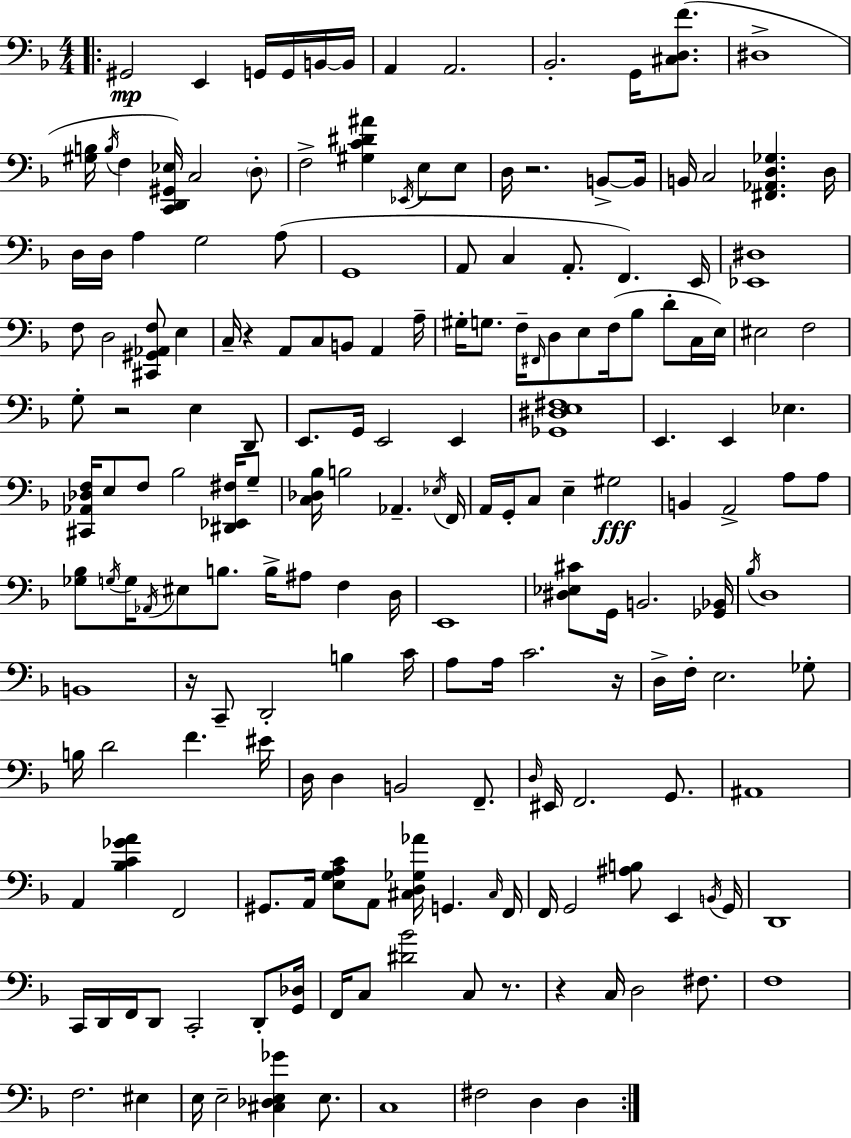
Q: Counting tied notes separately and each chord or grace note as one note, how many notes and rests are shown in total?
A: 188